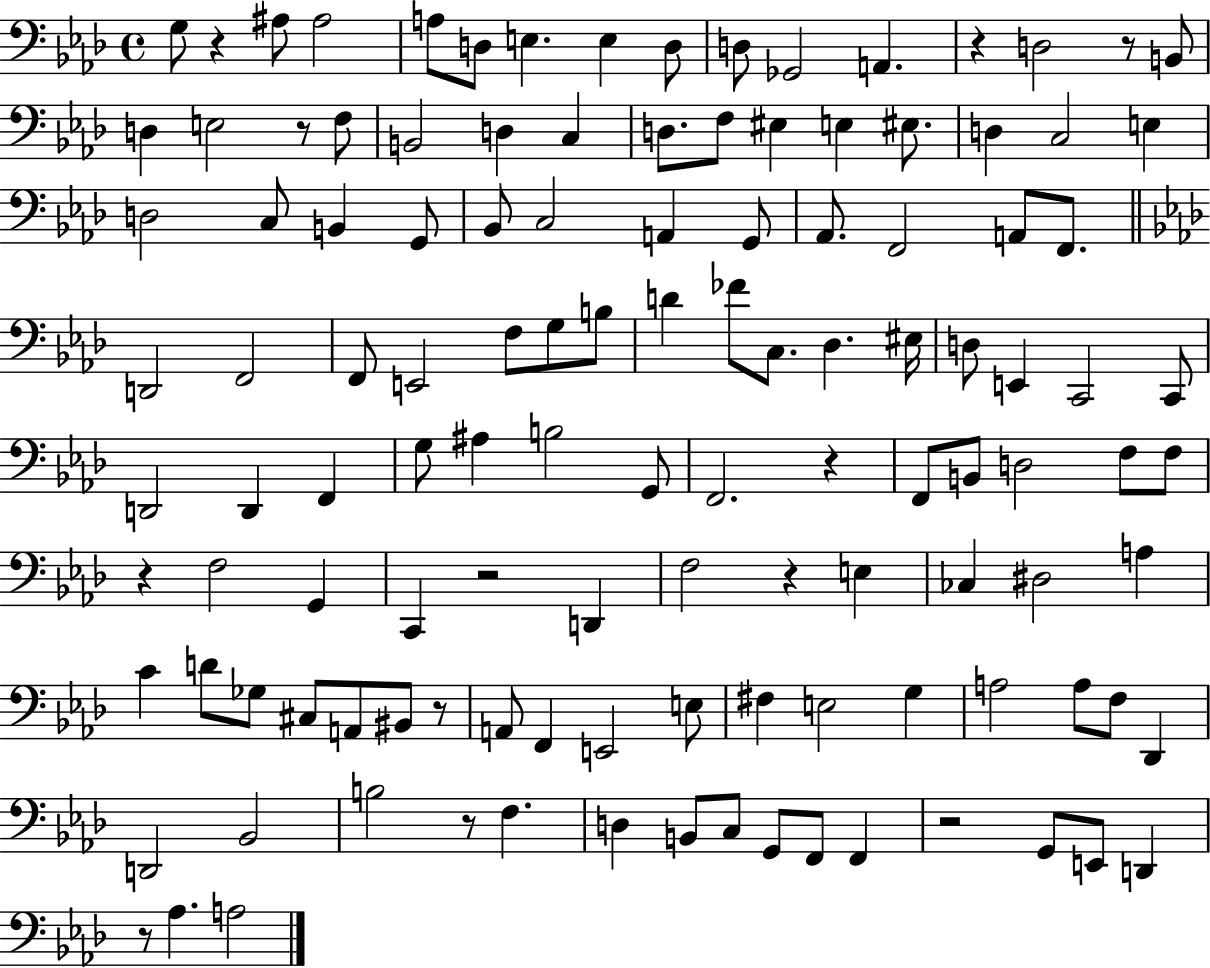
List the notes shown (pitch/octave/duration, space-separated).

G3/e R/q A#3/e A#3/h A3/e D3/e E3/q. E3/q D3/e D3/e Gb2/h A2/q. R/q D3/h R/e B2/e D3/q E3/h R/e F3/e B2/h D3/q C3/q D3/e. F3/e E#3/q E3/q E#3/e. D3/q C3/h E3/q D3/h C3/e B2/q G2/e Bb2/e C3/h A2/q G2/e Ab2/e. F2/h A2/e F2/e. D2/h F2/h F2/e E2/h F3/e G3/e B3/e D4/q Fb4/e C3/e. Db3/q. E#3/s D3/e E2/q C2/h C2/e D2/h D2/q F2/q G3/e A#3/q B3/h G2/e F2/h. R/q F2/e B2/e D3/h F3/e F3/e R/q F3/h G2/q C2/q R/h D2/q F3/h R/q E3/q Cb3/q D#3/h A3/q C4/q D4/e Gb3/e C#3/e A2/e B#2/e R/e A2/e F2/q E2/h E3/e F#3/q E3/h G3/q A3/h A3/e F3/e Db2/q D2/h Bb2/h B3/h R/e F3/q. D3/q B2/e C3/e G2/e F2/e F2/q R/h G2/e E2/e D2/q R/e Ab3/q. A3/h